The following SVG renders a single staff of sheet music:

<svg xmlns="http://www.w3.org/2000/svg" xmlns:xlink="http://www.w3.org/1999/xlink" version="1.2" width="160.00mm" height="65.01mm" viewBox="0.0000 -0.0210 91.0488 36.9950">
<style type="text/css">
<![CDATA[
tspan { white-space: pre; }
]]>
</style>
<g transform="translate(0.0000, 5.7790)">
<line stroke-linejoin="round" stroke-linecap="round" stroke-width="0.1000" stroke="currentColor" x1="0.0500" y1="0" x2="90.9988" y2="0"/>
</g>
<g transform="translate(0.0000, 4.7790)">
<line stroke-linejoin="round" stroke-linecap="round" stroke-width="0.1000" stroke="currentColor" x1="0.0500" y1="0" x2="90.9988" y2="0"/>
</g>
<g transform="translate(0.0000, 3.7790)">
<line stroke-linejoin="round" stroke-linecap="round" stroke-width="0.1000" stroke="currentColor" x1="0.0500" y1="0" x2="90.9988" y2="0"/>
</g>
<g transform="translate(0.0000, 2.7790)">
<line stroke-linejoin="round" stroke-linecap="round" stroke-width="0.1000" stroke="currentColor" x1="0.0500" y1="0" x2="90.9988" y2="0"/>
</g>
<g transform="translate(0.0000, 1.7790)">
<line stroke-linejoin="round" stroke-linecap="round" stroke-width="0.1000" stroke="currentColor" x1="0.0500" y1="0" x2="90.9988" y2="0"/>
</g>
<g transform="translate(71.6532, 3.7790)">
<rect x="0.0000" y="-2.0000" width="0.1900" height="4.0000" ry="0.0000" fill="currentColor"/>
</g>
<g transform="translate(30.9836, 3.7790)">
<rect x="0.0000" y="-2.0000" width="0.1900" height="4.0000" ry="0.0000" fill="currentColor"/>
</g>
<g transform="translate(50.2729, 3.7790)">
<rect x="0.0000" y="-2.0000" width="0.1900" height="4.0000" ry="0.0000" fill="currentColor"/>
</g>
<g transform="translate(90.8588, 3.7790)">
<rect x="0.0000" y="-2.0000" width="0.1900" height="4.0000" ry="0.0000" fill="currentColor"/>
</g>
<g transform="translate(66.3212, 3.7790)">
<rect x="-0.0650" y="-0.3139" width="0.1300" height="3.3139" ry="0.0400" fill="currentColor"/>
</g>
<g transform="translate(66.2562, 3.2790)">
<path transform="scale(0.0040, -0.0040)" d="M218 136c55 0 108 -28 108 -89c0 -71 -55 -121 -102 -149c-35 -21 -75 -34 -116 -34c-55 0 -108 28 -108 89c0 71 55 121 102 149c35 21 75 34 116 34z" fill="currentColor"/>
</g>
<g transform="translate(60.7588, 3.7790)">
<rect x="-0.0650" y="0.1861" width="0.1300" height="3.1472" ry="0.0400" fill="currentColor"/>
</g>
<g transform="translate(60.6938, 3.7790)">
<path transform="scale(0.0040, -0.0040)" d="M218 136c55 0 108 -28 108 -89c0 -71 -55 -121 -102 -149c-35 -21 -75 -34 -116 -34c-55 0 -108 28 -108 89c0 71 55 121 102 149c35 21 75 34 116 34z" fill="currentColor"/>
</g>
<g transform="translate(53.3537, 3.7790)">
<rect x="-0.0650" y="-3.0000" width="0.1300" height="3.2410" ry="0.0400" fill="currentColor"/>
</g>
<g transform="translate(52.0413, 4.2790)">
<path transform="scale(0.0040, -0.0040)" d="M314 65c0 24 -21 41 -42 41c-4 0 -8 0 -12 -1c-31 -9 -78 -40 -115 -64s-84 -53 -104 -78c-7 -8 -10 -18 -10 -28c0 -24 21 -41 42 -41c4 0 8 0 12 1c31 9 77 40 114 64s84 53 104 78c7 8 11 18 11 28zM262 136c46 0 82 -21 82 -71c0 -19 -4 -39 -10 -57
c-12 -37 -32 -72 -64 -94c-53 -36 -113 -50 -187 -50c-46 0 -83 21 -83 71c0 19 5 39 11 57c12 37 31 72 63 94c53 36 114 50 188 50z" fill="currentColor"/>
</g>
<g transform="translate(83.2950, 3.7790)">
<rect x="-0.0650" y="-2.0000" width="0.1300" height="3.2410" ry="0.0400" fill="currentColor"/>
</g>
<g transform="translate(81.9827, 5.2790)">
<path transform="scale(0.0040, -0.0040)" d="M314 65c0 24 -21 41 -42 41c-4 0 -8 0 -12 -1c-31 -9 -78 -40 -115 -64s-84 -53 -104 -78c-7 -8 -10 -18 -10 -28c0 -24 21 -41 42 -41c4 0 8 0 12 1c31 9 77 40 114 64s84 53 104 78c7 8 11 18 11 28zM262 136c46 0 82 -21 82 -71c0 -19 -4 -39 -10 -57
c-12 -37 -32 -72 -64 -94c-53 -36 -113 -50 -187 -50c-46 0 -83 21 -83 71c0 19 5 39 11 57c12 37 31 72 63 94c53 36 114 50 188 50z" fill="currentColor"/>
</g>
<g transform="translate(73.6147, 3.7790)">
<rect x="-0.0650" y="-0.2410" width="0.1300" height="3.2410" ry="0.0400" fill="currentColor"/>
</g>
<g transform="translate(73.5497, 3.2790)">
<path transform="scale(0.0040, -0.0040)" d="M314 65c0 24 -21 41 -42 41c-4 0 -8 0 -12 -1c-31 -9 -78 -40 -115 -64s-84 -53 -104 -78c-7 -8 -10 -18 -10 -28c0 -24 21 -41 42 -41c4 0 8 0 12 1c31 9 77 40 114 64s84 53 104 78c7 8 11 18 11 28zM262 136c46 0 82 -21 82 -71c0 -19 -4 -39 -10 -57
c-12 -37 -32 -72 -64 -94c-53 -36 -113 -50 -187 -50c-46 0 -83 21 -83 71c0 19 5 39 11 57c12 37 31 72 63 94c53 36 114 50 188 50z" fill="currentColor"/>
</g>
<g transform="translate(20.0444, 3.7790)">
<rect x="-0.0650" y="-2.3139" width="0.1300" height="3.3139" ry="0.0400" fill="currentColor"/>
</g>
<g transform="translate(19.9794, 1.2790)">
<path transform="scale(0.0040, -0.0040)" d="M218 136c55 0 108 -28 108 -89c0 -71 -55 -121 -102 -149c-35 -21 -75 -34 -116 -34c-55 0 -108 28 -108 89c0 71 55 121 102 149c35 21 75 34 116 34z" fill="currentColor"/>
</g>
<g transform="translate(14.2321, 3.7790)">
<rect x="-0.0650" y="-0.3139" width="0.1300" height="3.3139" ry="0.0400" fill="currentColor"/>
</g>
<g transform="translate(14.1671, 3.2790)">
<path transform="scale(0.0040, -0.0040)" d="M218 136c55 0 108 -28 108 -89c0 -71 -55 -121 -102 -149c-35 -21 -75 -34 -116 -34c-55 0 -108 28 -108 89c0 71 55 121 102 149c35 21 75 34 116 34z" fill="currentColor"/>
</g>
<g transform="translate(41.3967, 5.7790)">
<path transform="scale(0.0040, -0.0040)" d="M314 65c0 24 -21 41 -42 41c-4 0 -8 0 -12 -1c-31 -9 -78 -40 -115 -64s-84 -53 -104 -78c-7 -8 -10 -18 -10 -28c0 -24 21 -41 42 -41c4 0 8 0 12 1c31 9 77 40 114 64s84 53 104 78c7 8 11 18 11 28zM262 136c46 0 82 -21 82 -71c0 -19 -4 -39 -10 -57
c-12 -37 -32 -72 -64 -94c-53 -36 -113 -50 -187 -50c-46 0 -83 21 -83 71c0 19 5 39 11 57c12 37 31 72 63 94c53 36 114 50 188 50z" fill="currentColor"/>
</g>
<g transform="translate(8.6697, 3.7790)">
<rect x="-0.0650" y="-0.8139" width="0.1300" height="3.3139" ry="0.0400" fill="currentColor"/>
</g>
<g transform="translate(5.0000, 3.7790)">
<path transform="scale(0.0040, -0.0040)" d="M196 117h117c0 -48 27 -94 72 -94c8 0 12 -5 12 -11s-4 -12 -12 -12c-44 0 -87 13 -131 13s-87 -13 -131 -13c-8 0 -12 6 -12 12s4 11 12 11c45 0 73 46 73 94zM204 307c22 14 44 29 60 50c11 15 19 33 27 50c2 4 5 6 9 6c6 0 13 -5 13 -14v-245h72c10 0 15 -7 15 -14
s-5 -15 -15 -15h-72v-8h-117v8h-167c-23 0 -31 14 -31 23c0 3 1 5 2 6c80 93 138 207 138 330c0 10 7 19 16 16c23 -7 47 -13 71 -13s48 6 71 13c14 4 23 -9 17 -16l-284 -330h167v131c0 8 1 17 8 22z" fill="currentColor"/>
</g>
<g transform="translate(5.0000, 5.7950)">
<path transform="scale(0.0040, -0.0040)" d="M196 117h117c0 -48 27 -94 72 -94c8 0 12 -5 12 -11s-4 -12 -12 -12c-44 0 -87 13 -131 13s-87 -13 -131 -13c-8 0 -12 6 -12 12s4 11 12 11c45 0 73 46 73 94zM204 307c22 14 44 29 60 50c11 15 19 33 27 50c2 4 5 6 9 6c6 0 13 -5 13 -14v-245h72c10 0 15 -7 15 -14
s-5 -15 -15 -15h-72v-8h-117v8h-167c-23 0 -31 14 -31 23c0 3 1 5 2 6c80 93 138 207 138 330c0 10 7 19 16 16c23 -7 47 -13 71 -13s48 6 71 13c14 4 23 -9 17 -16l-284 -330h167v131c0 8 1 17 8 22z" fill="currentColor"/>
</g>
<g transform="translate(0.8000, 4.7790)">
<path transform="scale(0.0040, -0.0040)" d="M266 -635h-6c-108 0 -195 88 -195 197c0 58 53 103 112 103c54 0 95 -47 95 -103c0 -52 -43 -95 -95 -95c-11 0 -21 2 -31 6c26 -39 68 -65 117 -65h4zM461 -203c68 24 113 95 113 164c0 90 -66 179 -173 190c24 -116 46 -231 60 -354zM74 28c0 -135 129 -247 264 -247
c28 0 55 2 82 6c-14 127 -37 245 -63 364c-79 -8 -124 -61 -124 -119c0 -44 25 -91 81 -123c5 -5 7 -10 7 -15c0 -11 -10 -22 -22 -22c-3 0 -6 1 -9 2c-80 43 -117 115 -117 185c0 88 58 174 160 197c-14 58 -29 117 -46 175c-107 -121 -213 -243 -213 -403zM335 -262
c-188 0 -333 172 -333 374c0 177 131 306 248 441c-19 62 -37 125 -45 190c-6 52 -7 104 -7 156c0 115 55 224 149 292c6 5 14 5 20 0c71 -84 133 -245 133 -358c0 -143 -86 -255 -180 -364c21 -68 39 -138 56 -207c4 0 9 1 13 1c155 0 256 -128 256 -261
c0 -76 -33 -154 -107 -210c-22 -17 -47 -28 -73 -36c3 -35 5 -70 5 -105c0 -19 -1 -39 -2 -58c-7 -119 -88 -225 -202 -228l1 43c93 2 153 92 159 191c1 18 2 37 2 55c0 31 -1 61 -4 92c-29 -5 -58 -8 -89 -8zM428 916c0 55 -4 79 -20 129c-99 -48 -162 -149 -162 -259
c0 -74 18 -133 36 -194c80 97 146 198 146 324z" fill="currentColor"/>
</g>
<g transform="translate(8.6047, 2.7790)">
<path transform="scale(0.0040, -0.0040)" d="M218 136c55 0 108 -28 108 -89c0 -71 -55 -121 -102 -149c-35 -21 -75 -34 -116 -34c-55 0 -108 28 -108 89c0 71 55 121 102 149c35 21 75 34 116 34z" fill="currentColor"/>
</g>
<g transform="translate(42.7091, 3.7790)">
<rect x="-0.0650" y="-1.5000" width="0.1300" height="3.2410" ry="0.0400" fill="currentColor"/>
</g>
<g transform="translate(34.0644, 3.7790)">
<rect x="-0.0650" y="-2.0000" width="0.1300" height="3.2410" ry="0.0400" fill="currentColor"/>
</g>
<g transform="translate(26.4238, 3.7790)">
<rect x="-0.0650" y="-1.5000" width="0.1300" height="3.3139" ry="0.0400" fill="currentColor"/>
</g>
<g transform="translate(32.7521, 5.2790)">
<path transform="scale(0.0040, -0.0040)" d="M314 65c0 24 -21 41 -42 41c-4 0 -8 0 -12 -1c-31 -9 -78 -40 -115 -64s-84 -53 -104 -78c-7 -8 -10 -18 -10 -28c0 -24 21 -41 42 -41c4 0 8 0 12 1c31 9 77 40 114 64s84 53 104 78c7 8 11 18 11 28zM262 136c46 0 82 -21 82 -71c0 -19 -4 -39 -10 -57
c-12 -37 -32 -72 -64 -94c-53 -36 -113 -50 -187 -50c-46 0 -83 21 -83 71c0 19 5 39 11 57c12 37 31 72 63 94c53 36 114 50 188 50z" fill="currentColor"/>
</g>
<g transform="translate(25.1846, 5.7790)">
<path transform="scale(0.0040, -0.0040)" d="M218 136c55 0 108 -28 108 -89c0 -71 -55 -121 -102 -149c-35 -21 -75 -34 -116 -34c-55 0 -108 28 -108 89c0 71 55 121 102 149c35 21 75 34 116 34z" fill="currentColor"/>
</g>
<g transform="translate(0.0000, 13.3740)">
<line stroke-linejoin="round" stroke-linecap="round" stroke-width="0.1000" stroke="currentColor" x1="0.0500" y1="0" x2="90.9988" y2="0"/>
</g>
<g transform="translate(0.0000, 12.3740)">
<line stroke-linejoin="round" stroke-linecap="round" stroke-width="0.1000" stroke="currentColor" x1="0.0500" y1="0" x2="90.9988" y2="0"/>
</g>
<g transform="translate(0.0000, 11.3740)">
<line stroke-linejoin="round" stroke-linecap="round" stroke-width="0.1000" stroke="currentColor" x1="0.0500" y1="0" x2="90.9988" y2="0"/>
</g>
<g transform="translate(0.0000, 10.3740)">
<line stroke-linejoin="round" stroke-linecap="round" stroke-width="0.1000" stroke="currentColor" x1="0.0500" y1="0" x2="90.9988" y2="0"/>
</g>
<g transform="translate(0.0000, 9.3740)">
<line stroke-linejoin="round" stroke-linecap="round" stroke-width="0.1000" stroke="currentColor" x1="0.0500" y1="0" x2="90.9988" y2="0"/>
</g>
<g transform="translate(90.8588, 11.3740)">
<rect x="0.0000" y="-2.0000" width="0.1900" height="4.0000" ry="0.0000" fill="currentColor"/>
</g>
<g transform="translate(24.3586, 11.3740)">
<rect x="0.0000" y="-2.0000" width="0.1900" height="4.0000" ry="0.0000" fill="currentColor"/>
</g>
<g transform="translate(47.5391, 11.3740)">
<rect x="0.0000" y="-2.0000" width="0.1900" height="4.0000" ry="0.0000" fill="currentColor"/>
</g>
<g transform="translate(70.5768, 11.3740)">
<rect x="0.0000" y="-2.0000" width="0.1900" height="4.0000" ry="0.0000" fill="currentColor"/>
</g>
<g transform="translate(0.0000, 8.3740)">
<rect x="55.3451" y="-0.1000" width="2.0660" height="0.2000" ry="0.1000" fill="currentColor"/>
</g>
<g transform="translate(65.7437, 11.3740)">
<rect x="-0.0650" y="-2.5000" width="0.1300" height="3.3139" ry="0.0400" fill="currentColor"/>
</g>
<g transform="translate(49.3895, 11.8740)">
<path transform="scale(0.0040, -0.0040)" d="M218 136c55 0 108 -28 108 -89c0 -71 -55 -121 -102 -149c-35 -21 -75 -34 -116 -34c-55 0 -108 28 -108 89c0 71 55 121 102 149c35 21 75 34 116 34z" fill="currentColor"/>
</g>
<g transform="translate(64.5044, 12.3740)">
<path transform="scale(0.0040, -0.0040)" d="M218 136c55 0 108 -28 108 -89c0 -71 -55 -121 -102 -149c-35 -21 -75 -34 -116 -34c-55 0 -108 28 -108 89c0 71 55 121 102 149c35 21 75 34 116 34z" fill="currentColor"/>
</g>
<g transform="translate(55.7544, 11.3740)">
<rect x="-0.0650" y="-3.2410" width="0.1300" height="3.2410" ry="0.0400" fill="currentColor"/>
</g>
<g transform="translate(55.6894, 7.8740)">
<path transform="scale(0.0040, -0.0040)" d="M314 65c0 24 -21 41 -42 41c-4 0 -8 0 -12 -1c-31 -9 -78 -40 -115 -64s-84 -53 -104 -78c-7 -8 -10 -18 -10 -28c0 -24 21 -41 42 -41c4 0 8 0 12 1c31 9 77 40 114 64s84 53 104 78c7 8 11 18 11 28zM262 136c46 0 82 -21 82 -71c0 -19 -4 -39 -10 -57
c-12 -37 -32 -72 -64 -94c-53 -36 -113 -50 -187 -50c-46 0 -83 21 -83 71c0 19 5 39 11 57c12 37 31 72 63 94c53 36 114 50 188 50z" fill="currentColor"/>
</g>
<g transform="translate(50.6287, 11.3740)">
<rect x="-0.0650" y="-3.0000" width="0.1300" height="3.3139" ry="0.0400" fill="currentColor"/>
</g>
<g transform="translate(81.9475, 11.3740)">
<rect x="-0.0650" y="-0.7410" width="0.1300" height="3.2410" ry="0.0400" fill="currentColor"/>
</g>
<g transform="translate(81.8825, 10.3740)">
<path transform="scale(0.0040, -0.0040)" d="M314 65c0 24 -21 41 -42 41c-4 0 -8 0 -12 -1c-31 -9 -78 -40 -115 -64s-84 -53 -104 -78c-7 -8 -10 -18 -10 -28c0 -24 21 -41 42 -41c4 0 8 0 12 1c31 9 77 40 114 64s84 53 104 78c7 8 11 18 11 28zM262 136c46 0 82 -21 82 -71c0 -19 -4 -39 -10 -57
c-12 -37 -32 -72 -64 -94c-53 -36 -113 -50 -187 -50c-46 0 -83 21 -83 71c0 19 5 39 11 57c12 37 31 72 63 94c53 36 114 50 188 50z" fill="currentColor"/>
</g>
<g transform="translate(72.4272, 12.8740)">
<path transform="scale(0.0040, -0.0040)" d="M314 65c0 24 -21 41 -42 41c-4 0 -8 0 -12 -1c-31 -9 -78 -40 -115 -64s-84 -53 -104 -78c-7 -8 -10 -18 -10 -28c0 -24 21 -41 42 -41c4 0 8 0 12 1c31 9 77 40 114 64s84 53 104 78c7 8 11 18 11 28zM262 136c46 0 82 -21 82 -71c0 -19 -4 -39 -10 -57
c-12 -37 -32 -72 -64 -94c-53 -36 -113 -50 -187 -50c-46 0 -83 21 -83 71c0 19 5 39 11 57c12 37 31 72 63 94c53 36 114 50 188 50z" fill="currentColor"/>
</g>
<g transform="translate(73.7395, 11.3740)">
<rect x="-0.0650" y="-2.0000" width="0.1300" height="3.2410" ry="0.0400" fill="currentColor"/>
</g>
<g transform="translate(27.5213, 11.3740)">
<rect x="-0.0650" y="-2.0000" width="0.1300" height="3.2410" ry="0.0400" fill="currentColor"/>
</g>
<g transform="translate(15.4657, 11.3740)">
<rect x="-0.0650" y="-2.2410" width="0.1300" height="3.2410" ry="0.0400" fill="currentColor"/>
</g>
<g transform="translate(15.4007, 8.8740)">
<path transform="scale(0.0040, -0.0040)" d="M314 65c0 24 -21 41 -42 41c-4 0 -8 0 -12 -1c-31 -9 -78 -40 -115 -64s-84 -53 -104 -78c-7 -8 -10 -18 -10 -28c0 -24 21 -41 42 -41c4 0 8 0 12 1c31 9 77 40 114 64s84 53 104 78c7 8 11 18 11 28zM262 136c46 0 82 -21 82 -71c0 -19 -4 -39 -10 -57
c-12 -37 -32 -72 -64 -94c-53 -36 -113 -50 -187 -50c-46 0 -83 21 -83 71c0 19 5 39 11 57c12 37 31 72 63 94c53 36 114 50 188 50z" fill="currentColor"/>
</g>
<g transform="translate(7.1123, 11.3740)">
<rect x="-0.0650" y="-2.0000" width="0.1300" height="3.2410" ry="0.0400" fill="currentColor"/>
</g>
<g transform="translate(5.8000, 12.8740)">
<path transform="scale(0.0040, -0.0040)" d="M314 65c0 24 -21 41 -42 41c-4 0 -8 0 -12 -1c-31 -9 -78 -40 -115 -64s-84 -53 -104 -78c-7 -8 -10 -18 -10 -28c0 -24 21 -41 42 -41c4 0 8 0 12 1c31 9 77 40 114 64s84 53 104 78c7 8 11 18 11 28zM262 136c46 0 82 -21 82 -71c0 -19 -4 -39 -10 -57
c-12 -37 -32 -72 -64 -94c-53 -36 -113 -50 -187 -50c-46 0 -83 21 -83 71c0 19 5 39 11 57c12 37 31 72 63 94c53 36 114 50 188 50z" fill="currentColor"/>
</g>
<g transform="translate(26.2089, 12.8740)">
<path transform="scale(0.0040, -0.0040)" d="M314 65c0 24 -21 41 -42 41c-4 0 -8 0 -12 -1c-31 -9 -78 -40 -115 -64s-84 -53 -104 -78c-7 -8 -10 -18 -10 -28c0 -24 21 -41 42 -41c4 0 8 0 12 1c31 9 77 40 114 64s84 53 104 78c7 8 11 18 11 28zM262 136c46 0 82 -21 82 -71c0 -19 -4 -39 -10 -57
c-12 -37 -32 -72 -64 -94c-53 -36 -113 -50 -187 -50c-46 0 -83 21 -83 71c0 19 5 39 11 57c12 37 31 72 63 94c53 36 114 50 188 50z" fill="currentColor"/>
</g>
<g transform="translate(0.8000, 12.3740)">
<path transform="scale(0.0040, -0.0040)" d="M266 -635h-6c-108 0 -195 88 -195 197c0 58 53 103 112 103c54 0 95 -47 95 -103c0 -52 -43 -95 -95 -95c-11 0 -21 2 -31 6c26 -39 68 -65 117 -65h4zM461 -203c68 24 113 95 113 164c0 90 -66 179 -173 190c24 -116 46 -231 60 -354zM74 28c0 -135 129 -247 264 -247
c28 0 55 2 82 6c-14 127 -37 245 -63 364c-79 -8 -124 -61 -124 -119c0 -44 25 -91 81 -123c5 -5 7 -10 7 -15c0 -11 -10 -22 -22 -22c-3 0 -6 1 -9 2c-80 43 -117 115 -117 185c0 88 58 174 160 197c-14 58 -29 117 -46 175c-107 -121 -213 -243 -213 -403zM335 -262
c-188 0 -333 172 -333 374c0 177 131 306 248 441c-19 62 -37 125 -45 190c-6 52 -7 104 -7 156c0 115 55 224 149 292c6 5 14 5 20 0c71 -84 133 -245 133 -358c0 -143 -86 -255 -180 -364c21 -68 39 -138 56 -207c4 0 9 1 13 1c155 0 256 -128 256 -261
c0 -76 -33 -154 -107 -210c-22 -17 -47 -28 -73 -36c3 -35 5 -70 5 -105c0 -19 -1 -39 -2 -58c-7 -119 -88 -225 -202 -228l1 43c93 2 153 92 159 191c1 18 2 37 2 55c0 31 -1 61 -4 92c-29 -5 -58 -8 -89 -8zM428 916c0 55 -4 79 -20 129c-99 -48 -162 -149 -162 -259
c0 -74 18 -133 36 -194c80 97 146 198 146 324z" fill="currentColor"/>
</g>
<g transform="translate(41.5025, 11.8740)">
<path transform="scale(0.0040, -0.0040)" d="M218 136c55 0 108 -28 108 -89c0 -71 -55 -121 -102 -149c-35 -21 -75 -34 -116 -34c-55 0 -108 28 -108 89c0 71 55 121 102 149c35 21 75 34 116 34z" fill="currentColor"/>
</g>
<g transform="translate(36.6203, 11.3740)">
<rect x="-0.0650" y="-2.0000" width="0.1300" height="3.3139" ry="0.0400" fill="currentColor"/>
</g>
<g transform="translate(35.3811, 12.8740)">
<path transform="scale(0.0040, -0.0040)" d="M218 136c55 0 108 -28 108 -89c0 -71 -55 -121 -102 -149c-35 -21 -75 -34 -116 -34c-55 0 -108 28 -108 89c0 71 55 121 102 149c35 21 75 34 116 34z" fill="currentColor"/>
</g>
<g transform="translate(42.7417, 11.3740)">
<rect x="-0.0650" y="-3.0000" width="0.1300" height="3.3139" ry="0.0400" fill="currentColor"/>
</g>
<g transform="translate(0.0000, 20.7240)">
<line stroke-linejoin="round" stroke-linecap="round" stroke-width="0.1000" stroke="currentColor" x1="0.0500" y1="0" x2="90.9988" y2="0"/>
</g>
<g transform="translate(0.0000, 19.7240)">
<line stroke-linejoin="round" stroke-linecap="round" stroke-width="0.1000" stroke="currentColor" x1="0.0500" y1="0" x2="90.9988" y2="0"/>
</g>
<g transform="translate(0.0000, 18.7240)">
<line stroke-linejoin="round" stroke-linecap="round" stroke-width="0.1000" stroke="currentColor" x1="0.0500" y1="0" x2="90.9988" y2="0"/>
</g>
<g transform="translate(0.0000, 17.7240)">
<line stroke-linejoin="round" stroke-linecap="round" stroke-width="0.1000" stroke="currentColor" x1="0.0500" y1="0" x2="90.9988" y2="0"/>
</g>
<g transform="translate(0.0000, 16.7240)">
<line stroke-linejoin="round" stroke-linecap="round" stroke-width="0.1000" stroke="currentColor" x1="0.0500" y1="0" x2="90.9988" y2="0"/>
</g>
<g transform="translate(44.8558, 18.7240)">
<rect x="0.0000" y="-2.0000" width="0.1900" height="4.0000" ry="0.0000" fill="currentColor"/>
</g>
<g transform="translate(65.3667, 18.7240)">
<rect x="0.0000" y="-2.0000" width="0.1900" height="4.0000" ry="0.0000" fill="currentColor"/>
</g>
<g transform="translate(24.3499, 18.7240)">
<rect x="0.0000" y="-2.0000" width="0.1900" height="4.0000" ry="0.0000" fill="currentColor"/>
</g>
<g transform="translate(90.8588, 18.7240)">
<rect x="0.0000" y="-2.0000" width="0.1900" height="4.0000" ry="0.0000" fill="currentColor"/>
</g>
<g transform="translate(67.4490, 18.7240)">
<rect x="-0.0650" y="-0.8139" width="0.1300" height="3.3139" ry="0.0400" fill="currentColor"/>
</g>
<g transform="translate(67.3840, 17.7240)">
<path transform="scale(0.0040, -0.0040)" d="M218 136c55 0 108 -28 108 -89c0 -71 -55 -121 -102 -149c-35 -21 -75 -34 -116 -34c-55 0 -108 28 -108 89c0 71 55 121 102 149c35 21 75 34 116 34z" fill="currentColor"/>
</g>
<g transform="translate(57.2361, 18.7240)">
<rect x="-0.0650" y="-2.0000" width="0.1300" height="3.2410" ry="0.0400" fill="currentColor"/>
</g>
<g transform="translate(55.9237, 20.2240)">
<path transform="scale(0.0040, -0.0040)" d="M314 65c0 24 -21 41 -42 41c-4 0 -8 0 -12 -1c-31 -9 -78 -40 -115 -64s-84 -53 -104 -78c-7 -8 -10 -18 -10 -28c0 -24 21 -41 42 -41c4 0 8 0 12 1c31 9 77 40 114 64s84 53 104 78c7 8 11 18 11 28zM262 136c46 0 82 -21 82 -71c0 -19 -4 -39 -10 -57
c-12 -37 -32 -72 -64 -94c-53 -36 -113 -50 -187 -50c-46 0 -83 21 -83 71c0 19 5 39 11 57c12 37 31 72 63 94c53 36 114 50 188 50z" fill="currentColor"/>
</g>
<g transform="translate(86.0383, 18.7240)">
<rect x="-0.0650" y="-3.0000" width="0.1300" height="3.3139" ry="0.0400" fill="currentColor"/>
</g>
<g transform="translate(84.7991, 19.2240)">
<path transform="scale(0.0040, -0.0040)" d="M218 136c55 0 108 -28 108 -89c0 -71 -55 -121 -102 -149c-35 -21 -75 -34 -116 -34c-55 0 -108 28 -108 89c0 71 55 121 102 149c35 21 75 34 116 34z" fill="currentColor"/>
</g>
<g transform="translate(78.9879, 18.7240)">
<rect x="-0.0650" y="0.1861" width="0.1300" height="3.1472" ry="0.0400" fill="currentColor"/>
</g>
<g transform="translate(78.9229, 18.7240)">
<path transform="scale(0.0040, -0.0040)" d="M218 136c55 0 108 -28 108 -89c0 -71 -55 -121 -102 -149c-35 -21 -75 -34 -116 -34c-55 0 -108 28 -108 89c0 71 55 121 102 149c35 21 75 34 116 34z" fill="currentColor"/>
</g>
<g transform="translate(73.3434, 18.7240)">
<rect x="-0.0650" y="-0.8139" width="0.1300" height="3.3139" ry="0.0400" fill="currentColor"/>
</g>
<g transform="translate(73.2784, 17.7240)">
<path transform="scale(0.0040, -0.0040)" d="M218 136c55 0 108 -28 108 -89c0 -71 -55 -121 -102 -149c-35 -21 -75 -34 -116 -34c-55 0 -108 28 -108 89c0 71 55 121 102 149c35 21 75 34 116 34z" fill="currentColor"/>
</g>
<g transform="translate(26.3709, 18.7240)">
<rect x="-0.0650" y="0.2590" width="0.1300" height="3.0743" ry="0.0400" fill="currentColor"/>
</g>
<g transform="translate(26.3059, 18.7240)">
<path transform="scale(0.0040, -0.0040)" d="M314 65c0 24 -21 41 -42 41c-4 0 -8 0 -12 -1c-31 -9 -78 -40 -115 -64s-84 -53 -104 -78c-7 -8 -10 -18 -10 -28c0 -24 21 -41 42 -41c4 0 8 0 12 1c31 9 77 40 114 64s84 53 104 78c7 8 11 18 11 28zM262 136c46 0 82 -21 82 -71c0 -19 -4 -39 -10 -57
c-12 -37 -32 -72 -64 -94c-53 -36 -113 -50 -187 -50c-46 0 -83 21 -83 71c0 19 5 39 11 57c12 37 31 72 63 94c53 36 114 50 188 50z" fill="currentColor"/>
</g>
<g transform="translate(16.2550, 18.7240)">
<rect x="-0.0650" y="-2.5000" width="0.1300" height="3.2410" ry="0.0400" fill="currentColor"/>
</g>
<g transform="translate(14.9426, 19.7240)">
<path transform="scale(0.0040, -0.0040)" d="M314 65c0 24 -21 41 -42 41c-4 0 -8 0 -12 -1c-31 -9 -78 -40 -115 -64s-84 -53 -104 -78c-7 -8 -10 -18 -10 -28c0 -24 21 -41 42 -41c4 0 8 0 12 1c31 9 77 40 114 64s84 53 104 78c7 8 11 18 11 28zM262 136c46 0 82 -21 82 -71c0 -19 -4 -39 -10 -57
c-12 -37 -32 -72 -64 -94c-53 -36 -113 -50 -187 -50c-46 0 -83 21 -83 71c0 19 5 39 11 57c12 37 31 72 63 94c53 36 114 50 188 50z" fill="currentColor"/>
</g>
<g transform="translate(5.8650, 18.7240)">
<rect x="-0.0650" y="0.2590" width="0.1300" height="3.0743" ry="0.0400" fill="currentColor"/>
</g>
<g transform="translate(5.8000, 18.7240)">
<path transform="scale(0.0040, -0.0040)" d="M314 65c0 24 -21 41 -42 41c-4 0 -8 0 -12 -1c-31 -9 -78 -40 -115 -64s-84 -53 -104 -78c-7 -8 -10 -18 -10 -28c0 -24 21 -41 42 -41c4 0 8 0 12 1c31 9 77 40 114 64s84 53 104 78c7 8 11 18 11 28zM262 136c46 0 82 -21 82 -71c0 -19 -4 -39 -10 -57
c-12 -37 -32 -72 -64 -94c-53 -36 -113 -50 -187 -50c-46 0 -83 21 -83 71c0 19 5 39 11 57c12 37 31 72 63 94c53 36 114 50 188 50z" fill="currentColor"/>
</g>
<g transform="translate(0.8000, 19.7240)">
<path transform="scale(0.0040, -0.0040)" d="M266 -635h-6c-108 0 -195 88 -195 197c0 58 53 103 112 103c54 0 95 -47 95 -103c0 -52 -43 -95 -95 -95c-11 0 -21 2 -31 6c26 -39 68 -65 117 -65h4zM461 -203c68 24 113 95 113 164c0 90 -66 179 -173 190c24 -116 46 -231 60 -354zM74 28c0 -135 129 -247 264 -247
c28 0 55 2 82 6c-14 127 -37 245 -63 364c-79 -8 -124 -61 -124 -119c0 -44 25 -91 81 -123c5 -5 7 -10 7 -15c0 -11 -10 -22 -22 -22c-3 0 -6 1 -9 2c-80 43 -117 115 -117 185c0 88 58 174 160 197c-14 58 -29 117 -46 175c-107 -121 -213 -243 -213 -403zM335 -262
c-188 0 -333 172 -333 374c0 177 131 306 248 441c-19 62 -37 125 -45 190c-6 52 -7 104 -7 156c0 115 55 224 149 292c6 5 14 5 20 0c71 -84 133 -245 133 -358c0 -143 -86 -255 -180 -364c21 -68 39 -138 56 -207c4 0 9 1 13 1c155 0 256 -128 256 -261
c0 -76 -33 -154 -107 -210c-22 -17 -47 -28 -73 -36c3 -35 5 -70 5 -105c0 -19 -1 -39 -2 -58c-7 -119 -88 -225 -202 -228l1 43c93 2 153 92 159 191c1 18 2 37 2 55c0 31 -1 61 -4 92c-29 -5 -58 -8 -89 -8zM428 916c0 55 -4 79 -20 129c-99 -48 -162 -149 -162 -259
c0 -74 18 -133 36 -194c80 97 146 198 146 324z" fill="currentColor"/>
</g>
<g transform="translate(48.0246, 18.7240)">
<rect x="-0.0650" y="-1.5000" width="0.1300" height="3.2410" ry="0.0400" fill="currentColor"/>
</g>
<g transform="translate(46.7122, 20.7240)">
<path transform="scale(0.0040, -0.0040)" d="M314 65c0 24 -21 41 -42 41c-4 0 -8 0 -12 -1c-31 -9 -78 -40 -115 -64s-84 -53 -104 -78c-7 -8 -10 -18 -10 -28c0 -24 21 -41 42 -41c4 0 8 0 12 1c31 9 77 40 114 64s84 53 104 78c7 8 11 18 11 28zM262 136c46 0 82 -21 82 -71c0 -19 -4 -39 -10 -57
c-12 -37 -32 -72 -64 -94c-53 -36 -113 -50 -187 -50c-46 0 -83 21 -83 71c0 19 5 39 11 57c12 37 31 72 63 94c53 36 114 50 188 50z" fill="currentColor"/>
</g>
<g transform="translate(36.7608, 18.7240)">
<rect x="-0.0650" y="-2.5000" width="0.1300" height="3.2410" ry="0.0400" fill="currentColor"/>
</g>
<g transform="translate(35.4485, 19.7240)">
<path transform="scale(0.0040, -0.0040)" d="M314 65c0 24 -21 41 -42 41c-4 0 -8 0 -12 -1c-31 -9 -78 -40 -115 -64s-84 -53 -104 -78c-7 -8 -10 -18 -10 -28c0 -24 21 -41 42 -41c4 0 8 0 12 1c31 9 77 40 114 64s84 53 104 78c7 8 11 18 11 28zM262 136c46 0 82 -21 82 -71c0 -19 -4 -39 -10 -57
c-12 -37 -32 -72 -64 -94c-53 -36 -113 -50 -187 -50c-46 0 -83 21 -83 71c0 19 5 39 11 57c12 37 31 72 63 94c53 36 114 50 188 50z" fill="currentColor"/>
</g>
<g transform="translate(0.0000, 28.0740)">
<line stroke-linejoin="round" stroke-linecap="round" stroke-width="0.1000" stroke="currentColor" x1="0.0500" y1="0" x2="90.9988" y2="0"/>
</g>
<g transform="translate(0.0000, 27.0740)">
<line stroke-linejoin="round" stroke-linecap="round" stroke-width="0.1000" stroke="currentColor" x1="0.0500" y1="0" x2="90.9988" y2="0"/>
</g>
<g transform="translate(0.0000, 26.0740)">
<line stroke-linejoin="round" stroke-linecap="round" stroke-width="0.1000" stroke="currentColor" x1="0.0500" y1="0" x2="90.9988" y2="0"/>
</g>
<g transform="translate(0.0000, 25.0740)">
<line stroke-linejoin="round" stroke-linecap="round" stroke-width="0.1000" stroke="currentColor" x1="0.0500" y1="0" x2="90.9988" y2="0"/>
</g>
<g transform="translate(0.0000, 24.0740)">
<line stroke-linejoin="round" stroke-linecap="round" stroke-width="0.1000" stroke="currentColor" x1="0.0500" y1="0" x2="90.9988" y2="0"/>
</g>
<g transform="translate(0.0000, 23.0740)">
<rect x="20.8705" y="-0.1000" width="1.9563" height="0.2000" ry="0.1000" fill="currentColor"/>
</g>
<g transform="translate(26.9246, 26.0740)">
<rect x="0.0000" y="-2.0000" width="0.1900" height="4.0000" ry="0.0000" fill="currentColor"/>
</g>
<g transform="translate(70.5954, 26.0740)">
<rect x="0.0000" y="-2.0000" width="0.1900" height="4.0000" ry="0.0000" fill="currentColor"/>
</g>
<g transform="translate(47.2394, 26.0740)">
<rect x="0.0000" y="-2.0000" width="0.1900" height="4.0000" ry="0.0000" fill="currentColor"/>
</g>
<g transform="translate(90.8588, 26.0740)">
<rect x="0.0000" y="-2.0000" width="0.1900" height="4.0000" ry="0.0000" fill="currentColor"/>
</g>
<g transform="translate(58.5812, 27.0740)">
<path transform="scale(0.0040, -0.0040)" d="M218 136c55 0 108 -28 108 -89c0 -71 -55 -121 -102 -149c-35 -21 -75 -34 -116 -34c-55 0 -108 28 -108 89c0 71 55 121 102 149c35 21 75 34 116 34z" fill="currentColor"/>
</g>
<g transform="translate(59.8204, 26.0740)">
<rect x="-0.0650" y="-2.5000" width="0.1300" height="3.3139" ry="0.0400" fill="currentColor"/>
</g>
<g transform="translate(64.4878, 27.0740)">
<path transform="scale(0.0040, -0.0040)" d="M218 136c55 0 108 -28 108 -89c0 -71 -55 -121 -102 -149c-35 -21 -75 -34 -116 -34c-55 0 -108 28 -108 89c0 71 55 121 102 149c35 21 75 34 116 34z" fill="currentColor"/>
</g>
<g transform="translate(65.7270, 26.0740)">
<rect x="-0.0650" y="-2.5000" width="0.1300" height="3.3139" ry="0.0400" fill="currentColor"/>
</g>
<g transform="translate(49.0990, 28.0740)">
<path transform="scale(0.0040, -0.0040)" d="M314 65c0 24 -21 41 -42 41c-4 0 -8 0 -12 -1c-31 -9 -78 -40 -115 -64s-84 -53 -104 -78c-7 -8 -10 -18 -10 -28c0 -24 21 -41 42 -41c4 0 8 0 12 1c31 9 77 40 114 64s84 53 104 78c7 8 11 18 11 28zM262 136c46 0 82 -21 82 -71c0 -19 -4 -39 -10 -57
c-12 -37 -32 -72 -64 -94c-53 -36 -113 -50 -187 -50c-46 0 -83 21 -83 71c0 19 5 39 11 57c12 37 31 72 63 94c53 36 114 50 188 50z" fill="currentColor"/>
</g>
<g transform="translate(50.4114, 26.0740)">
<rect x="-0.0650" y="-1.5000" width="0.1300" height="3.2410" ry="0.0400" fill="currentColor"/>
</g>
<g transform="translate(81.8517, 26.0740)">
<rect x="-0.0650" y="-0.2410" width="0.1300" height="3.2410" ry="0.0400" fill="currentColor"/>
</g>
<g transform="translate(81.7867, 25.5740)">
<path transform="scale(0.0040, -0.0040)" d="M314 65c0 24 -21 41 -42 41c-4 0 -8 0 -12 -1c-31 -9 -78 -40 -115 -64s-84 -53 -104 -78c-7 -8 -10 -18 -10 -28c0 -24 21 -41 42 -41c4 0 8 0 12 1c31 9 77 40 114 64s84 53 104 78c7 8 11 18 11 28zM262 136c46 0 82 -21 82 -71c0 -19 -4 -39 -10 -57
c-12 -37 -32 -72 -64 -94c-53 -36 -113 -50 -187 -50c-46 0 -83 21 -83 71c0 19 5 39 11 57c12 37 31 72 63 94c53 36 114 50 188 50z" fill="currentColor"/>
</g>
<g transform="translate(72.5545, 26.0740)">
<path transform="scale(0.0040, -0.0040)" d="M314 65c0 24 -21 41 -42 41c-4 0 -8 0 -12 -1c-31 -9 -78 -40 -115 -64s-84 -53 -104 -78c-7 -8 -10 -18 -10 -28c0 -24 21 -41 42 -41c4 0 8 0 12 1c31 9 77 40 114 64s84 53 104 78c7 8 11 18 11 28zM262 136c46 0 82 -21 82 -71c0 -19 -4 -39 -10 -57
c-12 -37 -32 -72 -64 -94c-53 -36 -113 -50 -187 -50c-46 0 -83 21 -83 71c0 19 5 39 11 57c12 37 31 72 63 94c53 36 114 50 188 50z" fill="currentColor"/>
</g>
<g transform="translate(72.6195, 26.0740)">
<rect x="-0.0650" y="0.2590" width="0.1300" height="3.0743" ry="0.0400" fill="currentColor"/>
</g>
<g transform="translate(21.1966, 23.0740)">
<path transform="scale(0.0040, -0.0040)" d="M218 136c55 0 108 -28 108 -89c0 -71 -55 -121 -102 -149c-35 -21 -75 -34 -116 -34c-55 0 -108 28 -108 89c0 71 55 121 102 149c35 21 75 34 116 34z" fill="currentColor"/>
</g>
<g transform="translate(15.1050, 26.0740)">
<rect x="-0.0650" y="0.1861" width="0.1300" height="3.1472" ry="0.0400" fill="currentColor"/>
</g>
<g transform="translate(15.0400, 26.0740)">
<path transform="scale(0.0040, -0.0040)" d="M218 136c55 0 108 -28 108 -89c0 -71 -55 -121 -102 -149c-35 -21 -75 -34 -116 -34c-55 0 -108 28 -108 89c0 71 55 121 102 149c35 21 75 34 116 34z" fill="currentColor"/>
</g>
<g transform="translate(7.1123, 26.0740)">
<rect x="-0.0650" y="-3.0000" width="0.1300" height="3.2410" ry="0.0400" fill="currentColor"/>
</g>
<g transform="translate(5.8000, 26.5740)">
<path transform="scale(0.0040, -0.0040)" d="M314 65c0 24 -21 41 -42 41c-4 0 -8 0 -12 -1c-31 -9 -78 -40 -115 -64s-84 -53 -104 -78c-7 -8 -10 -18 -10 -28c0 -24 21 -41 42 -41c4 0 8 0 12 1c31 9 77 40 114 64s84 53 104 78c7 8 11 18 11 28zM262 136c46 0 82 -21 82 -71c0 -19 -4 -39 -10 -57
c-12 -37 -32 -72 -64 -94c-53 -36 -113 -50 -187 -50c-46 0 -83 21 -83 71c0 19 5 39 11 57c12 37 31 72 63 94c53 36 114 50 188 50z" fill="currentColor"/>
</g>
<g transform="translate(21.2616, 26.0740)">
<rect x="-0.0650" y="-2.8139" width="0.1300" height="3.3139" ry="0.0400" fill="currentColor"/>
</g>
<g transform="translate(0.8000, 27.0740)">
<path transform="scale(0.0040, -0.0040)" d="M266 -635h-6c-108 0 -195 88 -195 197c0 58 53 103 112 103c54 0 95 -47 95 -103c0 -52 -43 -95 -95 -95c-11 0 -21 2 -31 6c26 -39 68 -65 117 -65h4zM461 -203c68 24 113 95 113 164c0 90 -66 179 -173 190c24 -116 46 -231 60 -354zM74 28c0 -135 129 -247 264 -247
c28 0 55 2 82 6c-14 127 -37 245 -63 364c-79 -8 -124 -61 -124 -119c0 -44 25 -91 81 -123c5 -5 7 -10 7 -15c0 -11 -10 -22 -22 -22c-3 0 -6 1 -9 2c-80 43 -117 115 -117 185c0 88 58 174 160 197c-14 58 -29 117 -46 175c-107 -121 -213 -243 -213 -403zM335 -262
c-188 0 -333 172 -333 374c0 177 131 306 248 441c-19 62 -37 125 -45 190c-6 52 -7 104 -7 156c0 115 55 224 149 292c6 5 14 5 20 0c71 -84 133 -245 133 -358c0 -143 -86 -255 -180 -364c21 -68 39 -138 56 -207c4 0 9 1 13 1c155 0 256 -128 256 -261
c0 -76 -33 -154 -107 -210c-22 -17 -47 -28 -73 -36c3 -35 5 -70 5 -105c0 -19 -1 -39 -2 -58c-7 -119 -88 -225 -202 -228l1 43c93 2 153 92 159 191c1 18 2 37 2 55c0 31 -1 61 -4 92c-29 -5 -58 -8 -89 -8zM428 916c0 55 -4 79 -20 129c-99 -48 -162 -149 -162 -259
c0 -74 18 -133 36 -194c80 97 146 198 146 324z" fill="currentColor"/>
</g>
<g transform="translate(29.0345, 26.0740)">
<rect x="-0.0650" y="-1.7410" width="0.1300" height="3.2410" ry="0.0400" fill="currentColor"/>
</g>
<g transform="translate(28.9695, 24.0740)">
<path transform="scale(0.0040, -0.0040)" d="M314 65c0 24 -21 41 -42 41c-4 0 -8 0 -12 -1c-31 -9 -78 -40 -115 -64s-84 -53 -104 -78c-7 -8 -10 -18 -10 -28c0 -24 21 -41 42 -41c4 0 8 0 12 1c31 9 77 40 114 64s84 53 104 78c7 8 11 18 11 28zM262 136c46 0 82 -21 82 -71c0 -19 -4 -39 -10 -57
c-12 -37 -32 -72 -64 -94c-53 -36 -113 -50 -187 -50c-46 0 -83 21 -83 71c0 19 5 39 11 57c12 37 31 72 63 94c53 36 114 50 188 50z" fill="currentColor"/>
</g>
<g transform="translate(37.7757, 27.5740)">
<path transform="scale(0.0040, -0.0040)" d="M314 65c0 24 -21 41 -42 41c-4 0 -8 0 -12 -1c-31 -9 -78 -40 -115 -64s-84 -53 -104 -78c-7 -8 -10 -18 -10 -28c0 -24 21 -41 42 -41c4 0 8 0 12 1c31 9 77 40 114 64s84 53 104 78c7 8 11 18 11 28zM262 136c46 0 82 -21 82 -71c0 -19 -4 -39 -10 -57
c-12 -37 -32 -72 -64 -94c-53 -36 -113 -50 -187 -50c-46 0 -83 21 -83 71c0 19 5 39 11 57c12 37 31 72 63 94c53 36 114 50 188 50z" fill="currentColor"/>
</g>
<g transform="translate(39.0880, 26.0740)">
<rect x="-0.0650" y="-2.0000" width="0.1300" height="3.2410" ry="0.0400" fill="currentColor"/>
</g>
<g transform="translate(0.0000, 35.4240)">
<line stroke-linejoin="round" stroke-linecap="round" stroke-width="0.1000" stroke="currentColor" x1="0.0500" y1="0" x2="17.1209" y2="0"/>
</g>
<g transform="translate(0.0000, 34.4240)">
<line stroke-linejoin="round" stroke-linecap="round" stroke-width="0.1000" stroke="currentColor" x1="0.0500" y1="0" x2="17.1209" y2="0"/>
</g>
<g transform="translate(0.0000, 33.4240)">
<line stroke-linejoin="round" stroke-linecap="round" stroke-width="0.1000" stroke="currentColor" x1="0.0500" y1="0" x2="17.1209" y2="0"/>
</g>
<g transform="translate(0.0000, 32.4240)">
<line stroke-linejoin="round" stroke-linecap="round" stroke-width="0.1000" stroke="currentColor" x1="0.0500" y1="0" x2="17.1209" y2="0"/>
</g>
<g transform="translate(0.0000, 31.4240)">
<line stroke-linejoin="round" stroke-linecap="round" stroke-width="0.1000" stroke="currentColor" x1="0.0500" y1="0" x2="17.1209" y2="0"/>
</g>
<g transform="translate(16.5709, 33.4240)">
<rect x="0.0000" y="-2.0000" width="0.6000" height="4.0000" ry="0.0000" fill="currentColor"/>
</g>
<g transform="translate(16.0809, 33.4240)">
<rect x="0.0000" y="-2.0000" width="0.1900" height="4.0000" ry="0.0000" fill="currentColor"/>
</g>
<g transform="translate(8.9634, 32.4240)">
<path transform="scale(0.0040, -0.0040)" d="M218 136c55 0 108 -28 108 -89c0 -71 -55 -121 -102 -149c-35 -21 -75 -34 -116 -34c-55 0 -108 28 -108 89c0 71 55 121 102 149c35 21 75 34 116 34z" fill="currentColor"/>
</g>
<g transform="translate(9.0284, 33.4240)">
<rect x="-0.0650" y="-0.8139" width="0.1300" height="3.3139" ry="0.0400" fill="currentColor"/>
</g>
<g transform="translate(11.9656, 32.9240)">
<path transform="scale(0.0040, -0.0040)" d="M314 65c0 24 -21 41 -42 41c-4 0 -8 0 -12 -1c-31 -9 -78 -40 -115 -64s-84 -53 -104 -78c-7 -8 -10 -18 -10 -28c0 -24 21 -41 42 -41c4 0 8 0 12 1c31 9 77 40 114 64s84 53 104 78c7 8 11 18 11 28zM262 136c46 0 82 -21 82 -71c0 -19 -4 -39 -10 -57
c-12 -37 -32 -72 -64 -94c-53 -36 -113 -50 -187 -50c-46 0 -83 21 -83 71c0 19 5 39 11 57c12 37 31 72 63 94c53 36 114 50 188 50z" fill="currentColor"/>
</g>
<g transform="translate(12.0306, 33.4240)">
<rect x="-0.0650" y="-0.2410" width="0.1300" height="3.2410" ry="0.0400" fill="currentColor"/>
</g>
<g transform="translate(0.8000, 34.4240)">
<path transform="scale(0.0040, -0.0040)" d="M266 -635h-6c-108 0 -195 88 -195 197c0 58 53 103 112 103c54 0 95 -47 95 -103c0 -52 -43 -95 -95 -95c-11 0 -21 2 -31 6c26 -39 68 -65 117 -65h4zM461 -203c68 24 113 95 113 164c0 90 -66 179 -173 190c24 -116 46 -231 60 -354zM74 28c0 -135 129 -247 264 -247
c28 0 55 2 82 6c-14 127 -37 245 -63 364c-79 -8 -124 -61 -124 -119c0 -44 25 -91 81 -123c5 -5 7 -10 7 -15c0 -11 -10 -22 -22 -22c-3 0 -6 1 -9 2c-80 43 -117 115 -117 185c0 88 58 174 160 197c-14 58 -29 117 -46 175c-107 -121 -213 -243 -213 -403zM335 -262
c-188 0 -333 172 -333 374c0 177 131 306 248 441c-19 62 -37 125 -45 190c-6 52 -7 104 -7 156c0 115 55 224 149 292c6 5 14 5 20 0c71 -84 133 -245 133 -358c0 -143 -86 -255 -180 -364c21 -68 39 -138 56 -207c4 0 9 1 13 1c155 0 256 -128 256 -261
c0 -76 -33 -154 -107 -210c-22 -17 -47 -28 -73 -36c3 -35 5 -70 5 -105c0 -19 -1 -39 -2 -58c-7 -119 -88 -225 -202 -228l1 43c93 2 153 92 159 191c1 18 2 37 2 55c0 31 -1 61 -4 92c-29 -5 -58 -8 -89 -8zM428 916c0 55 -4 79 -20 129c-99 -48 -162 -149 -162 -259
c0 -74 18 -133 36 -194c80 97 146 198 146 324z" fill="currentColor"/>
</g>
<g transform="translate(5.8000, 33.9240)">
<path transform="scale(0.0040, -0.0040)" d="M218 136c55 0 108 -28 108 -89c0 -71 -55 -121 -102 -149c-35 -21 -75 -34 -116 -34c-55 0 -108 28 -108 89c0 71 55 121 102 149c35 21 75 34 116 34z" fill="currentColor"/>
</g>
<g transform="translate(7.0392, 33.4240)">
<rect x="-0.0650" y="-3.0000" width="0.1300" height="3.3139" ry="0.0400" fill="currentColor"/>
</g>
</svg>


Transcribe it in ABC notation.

X:1
T:
M:4/4
L:1/8
K:C
d2 c2 g2 E2 | F4 E4 | A4 B2 c2 | c4 F4 |
F4 g4 | F4 F2 A2 | A2 b4 G2 | F4 d4 |
B4 G4 | B4 G4 | E4 F4 | d2 d2 B2 A2 |
A4 B2 a2 | f4 F4 | E4 G2 G2 | B4 c4 |
A2 d2 c4 |]